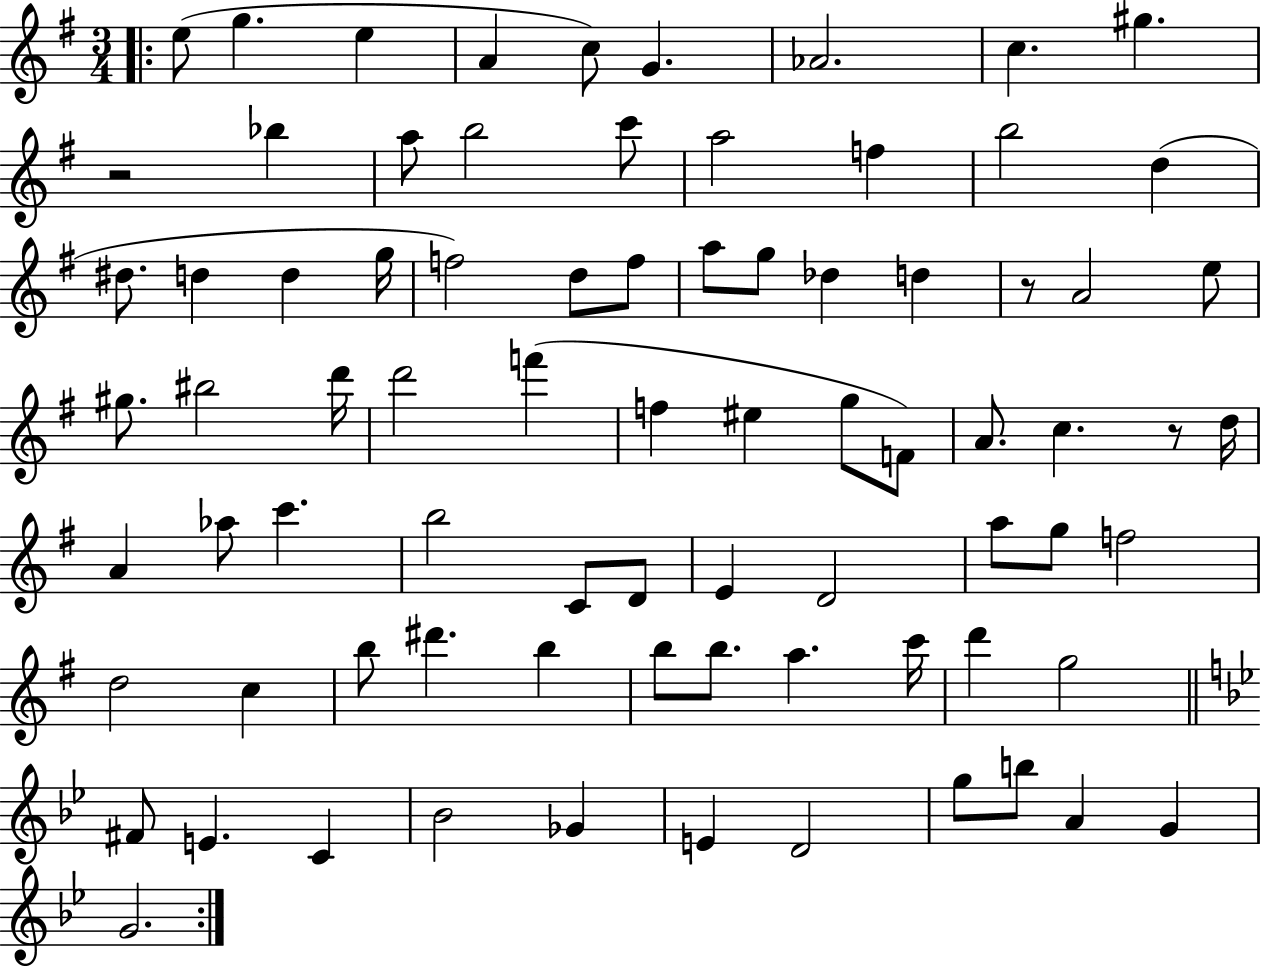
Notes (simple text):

E5/e G5/q. E5/q A4/q C5/e G4/q. Ab4/h. C5/q. G#5/q. R/h Bb5/q A5/e B5/h C6/e A5/h F5/q B5/h D5/q D#5/e. D5/q D5/q G5/s F5/h D5/e F5/e A5/e G5/e Db5/q D5/q R/e A4/h E5/e G#5/e. B#5/h D6/s D6/h F6/q F5/q E#5/q G5/e F4/e A4/e. C5/q. R/e D5/s A4/q Ab5/e C6/q. B5/h C4/e D4/e E4/q D4/h A5/e G5/e F5/h D5/h C5/q B5/e D#6/q. B5/q B5/e B5/e. A5/q. C6/s D6/q G5/h F#4/e E4/q. C4/q Bb4/h Gb4/q E4/q D4/h G5/e B5/e A4/q G4/q G4/h.